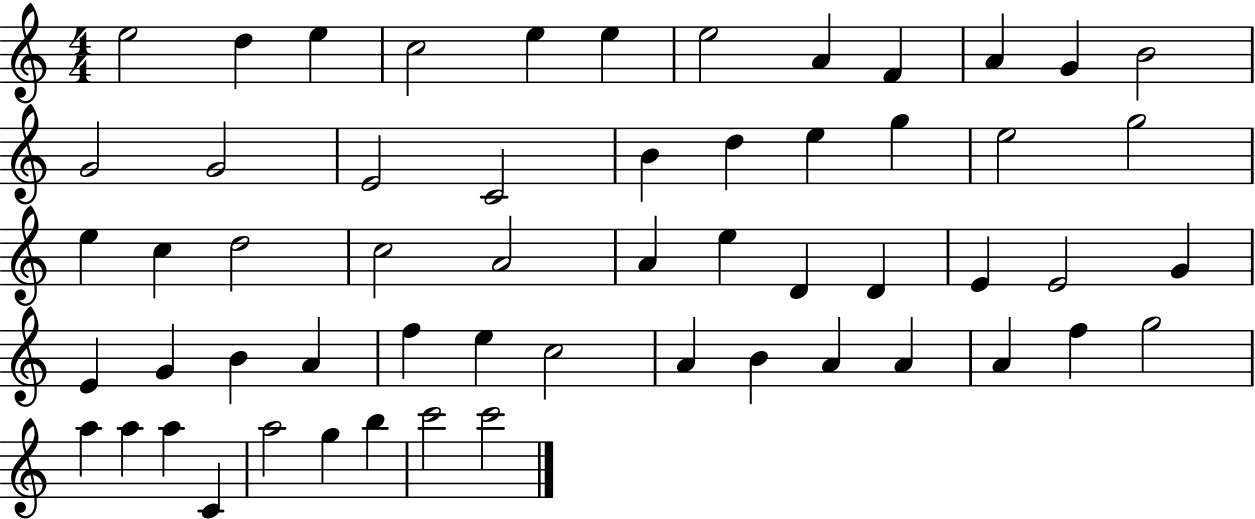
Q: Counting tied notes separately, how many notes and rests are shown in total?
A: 57